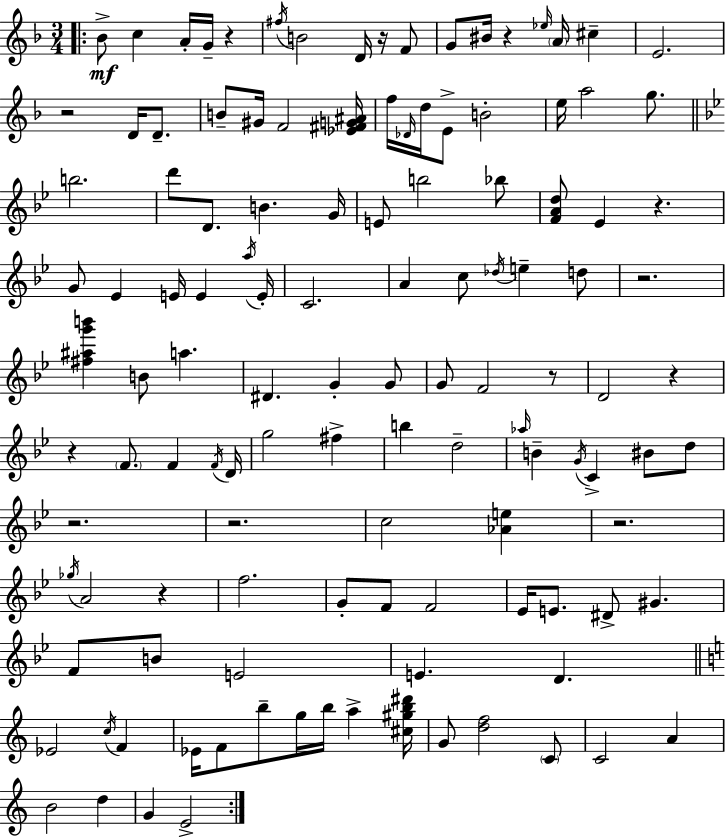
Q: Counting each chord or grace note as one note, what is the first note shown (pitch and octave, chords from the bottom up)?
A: Bb4